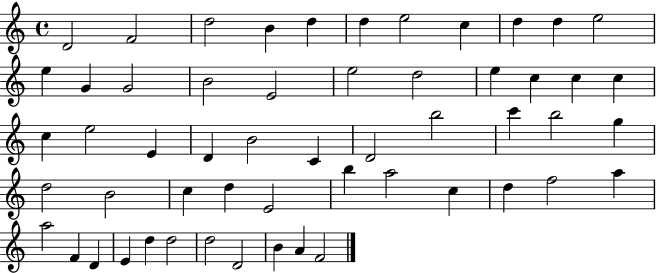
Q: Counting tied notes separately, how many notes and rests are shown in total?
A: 55